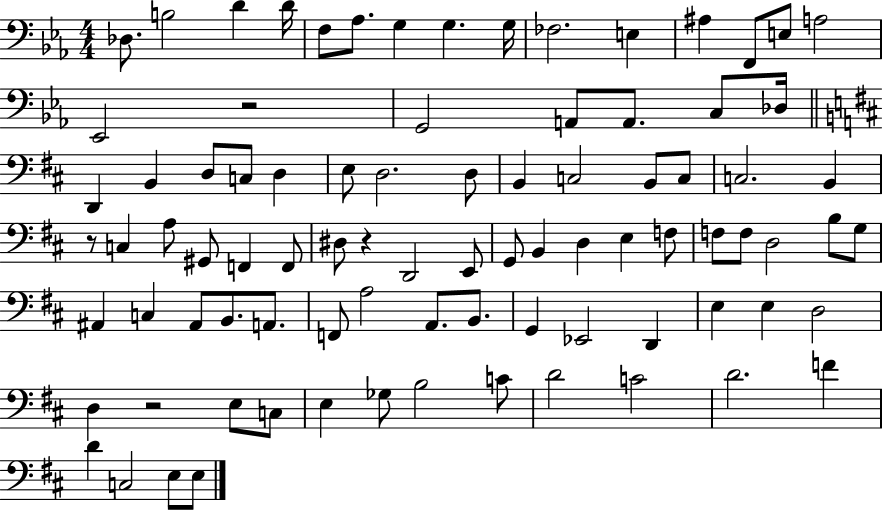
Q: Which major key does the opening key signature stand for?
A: Eb major